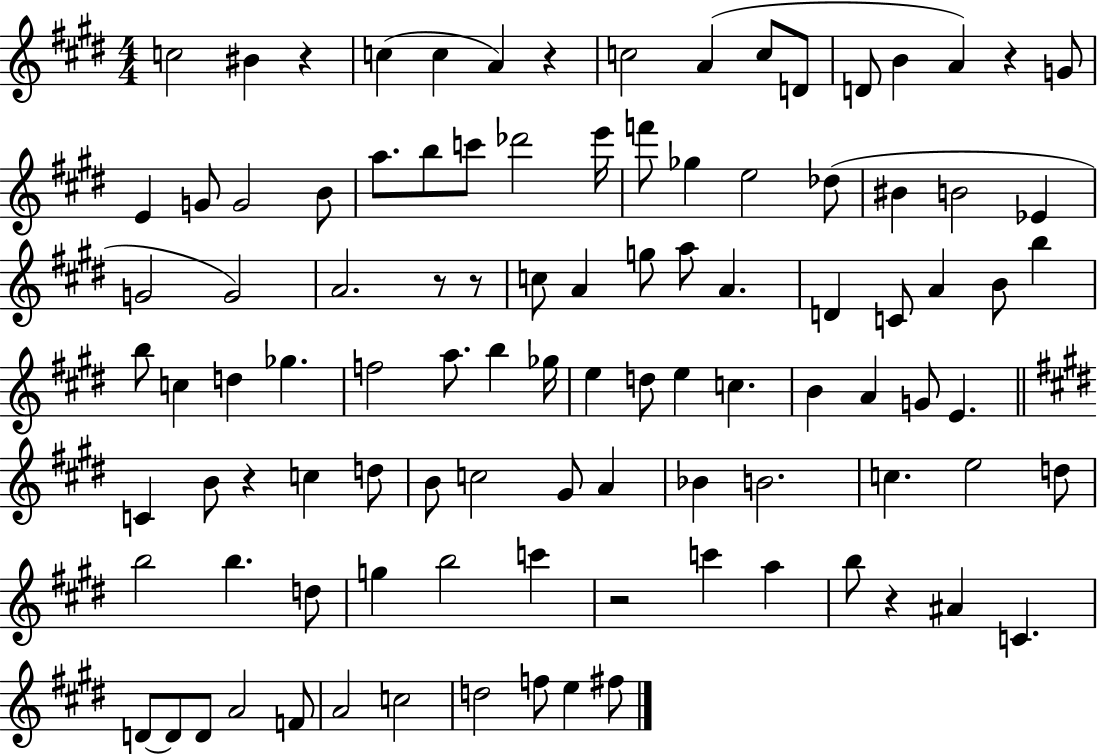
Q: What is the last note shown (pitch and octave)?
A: F#5